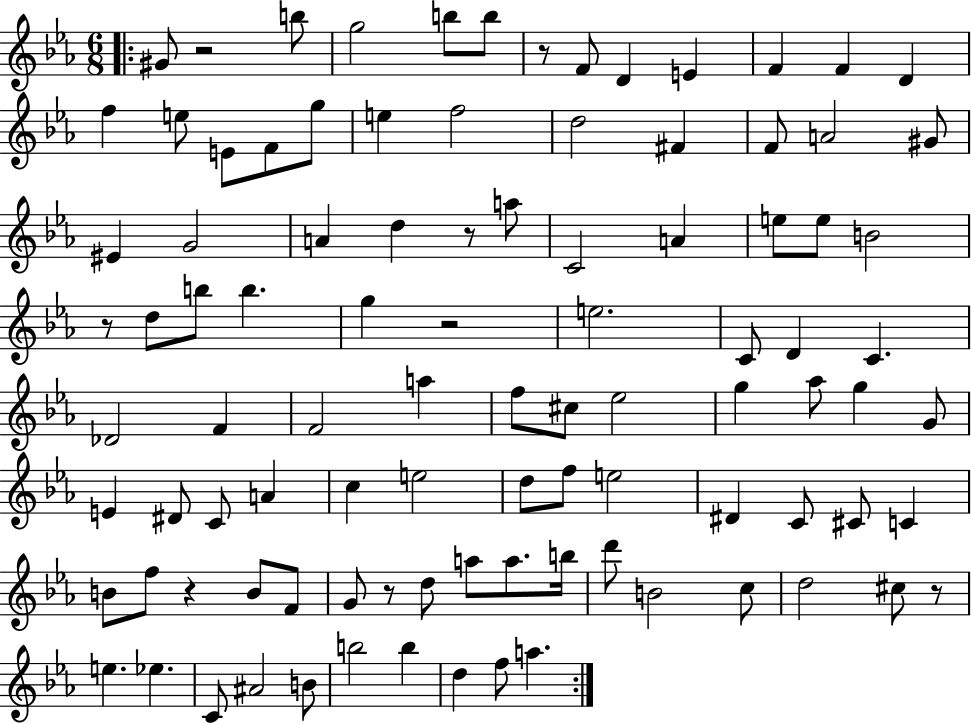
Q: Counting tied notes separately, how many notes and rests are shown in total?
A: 97